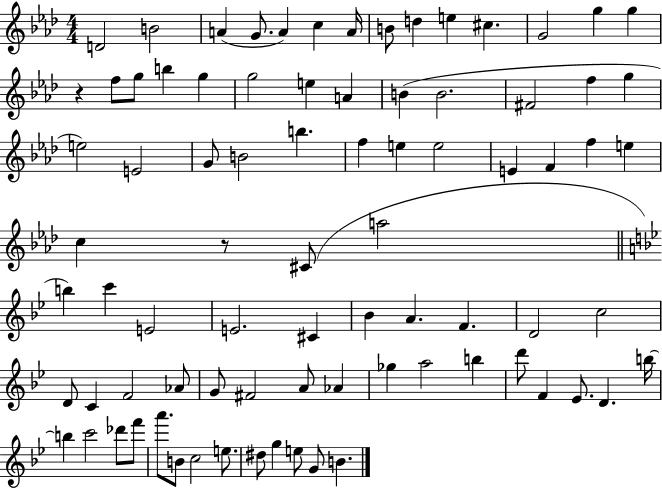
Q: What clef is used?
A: treble